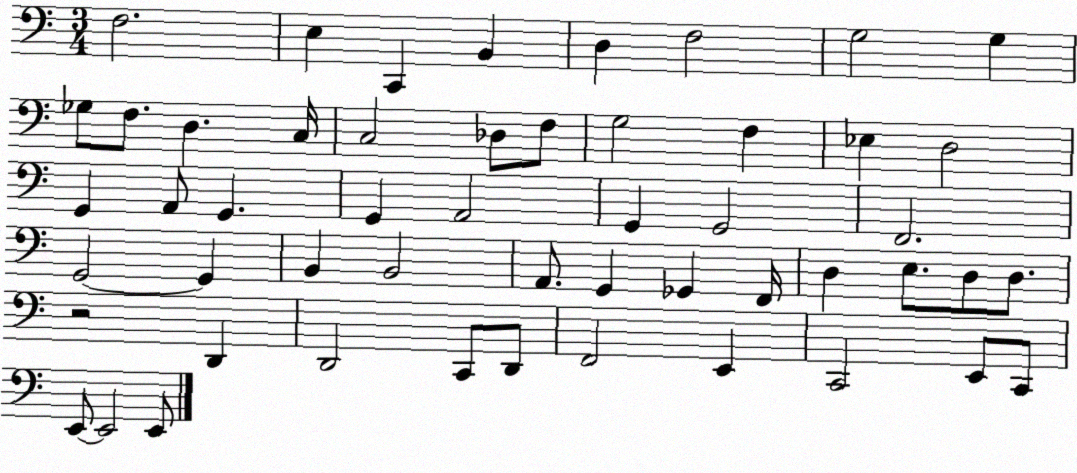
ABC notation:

X:1
T:
M:3/4
L:1/8
K:C clef=bass
F,6 | E,2 C,,2 B,,2 | D,2 F,4 | G,4 G,2 |
_G, F,3/2 D,3 C,/2 | C,4 _D, F, | G,4 F,2 | _E,2 D,4 |
G,,2 A,, G,,3 | G,,2 A,,4 | G,,2 G,,4 | F,,6 |
G,,4- G,,2 | B,,2 B,,4 | A,,3/2 G,,2 _G,,2 F,,/2 | D,2 E,3/2 D, D,3/2 |
z4 D,,2 | D,,4 C,, D,, | F,,4 E,,2 | C,,4 E,, C,, |
E,,- E,,4 E,, |]